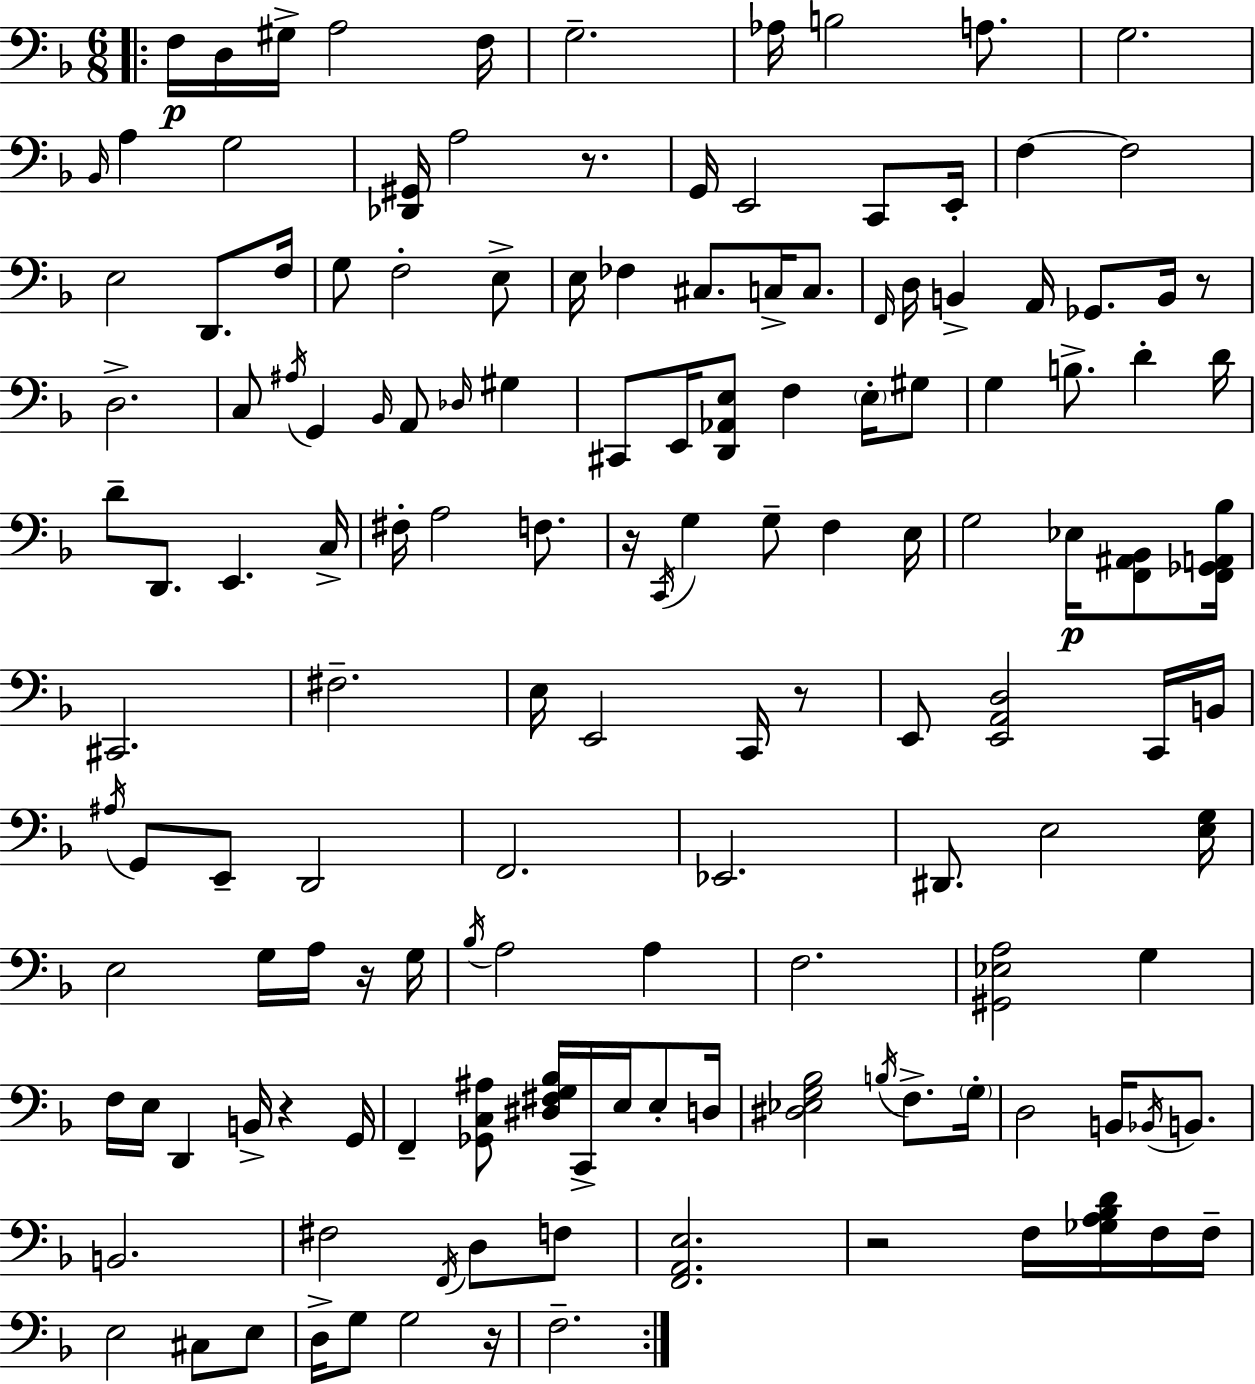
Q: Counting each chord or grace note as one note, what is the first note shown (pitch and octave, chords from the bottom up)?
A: F3